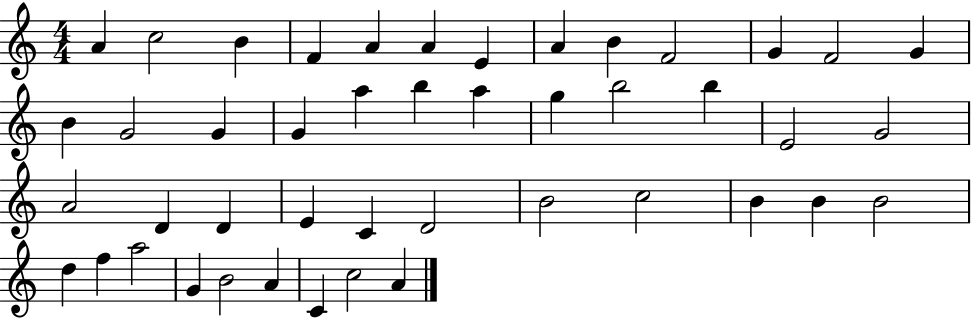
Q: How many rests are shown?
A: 0